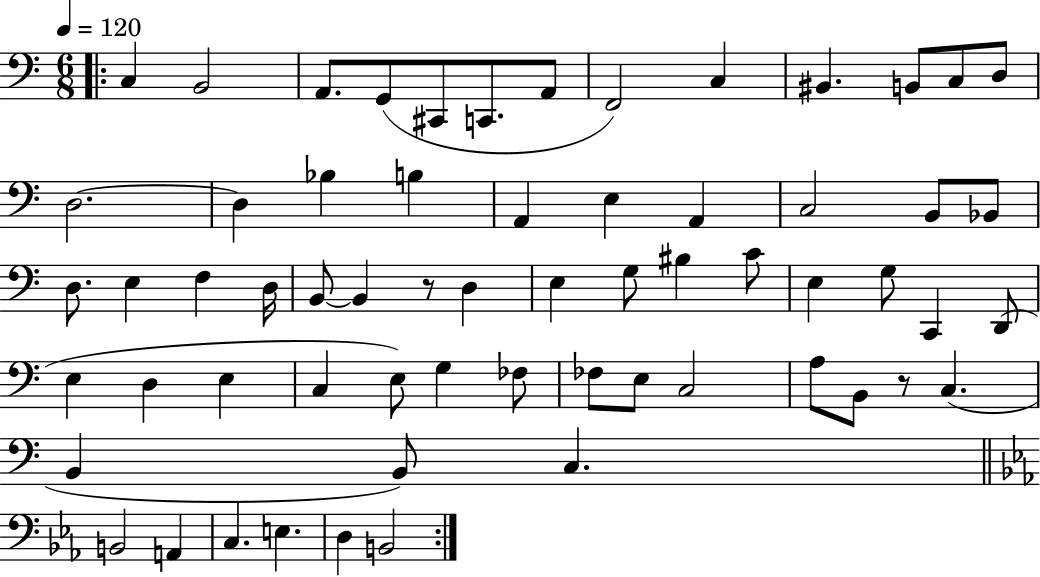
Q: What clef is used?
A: bass